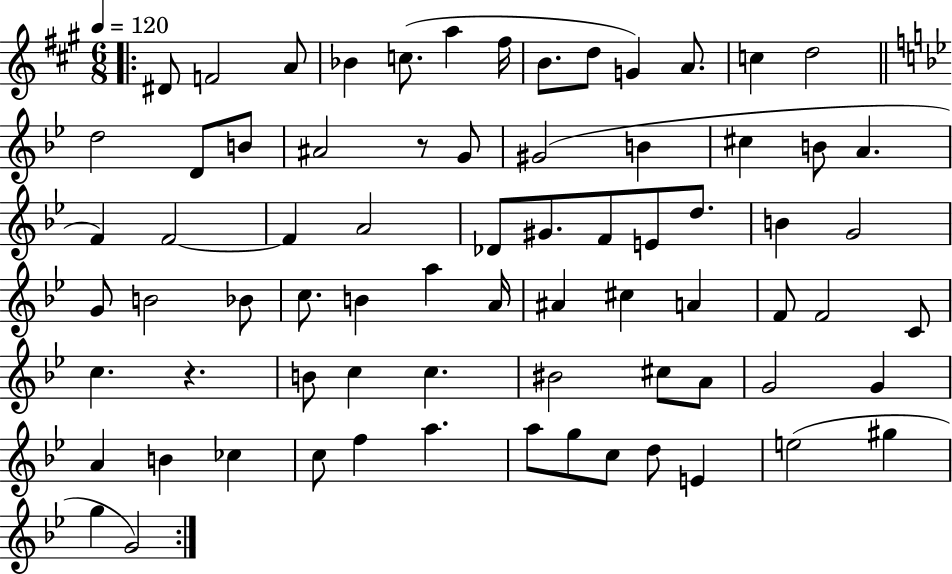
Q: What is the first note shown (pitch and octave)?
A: D#4